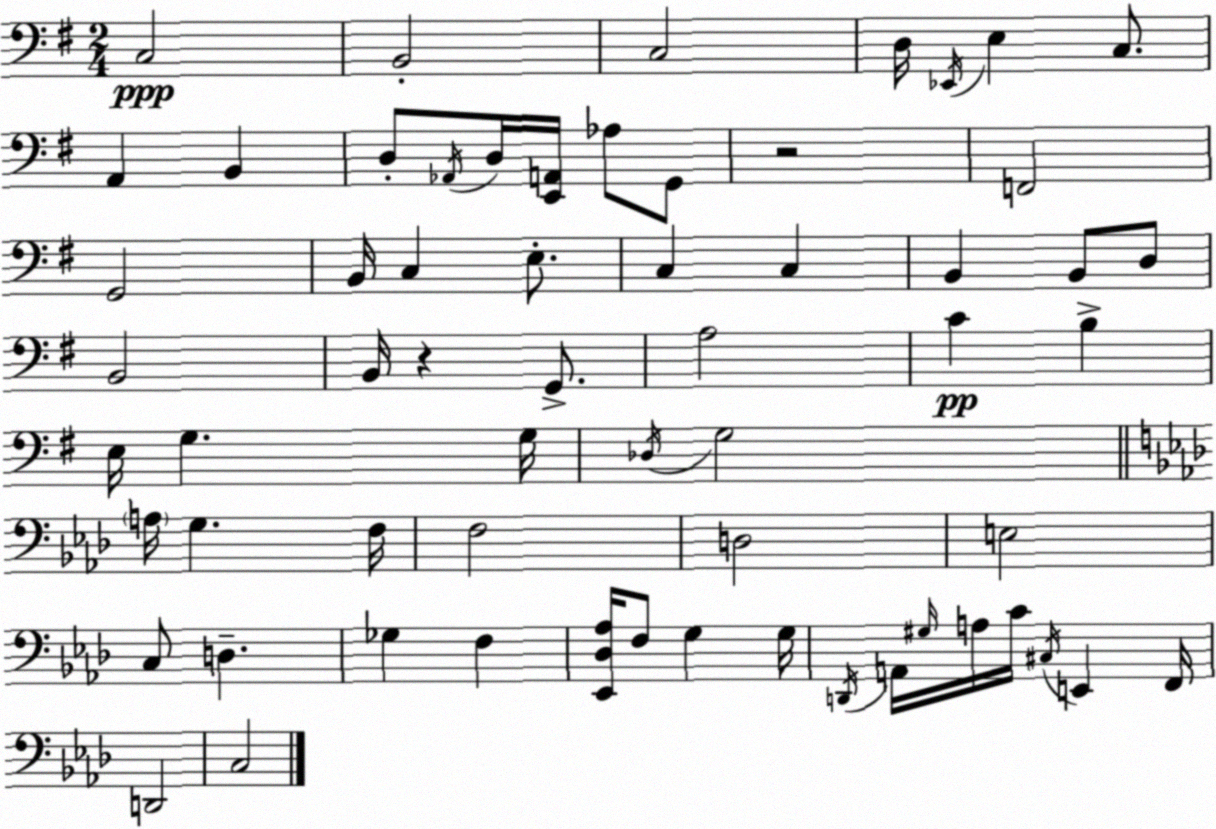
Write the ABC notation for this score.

X:1
T:
M:2/4
L:1/8
K:Em clef=bass
!ppp!C,4 | .B,,4 | C,4 | D,/2 {/_E,,/2} =E,2 C,3/2 |
A,,2 B,,2 | .D, {/_A,,/2} D,/2 [E,,=A,,]/2 _A, G,, | z4 | =F,,4 |
G,,4 | B,,/2 C,2 .E,3/2 | C,2 C,2 | B,,2 B,, D, |
B,,4 | B,,/2 z2 !accent!G,,3/2 | A,4 | !pp!C2 !accent!B,2 |
E,/2 G,3 G,/2 | {/_D,/2} G,4 ||
K:Fm clef=bass
=A,/2 G,3 F,/2 | F,4 | =D,4 | =E,4 |
C, !tenuto!=D,3 | _G,2 F,2 | [E,,D,A,]/2 F, G,2 G,/2 | {/=D,,/2} =A,,/2 {^G,/2} =A,/2 C/2 {/^C,/2} =E,,2 F,,/2 |
=D,,4 | C,4 |]